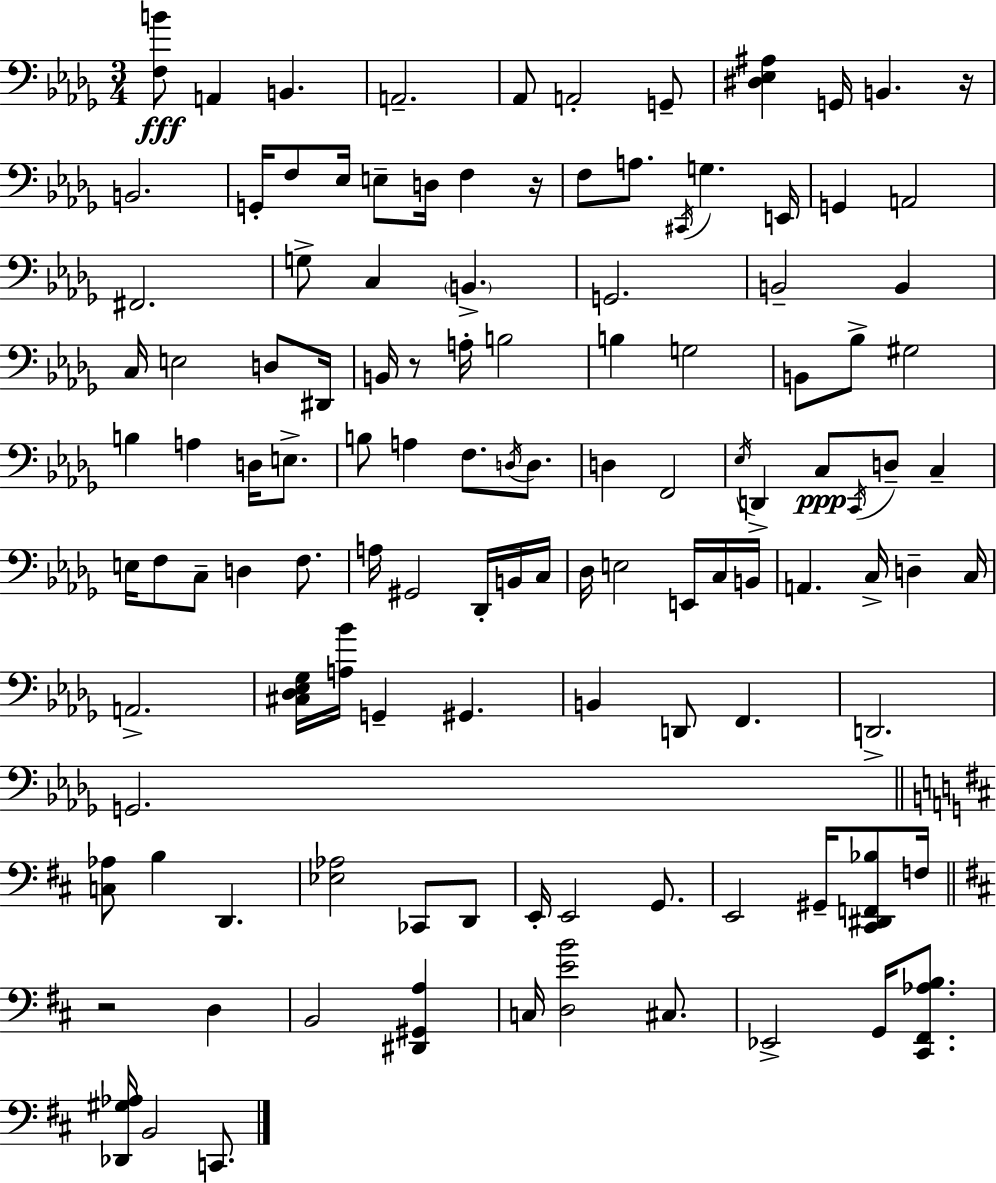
{
  \clef bass
  \numericTimeSignature
  \time 3/4
  \key bes \minor
  <f b'>8\fff a,4 b,4. | a,2.-- | aes,8 a,2-. g,8-- | <dis ees ais>4 g,16 b,4. r16 | \break b,2. | g,16-. f8 ees16 e8-- d16 f4 r16 | f8 a8. \acciaccatura { cis,16 } g4. e,16 | g,4 a,2 | \break fis,2. | g8-> c4 \parenthesize b,4.-> | g,2. | b,2-- b,4 | \break c16 e2 d8 dis,16 | b,16 r8 a16-. b2 | b4 g2 | b,8 bes8-> gis2 | \break b4 a4 d16 e8.-> | b8 a4 f8. \acciaccatura { d16 } d8. | d4 f,2 | \acciaccatura { ees16 } d,4-> c8\ppp \acciaccatura { c,16 } d8-- c4-- | \break e16 f8 c8-- d4 f8. | a16 gis,2 des,16-. b,16 c16 | des16 e2 e,16 c16 b,16 | a,4. c16-> d4-- c16 | \break a,2.-> | <cis des ees ges>16 <a bes'>16 g,4-- gis,4. | b,4 d,8 f,4. | d,2.-> | \break g,2. | \bar "||" \break \key d \major <c aes>8 b4 d,4. | <ees aes>2 ces,8 d,8 | e,16-. e,2 g,8. | e,2 gis,16-- <cis, dis, f, bes>8 f16 | \break \bar "||" \break \key d \major r2 d4 | b,2 <dis, gis, a>4 | c16 <d e' b'>2 cis8. | ees,2-> g,16 <cis, fis, aes b>8. | \break <des, gis aes>16 b,2 c,8. | \bar "|."
}